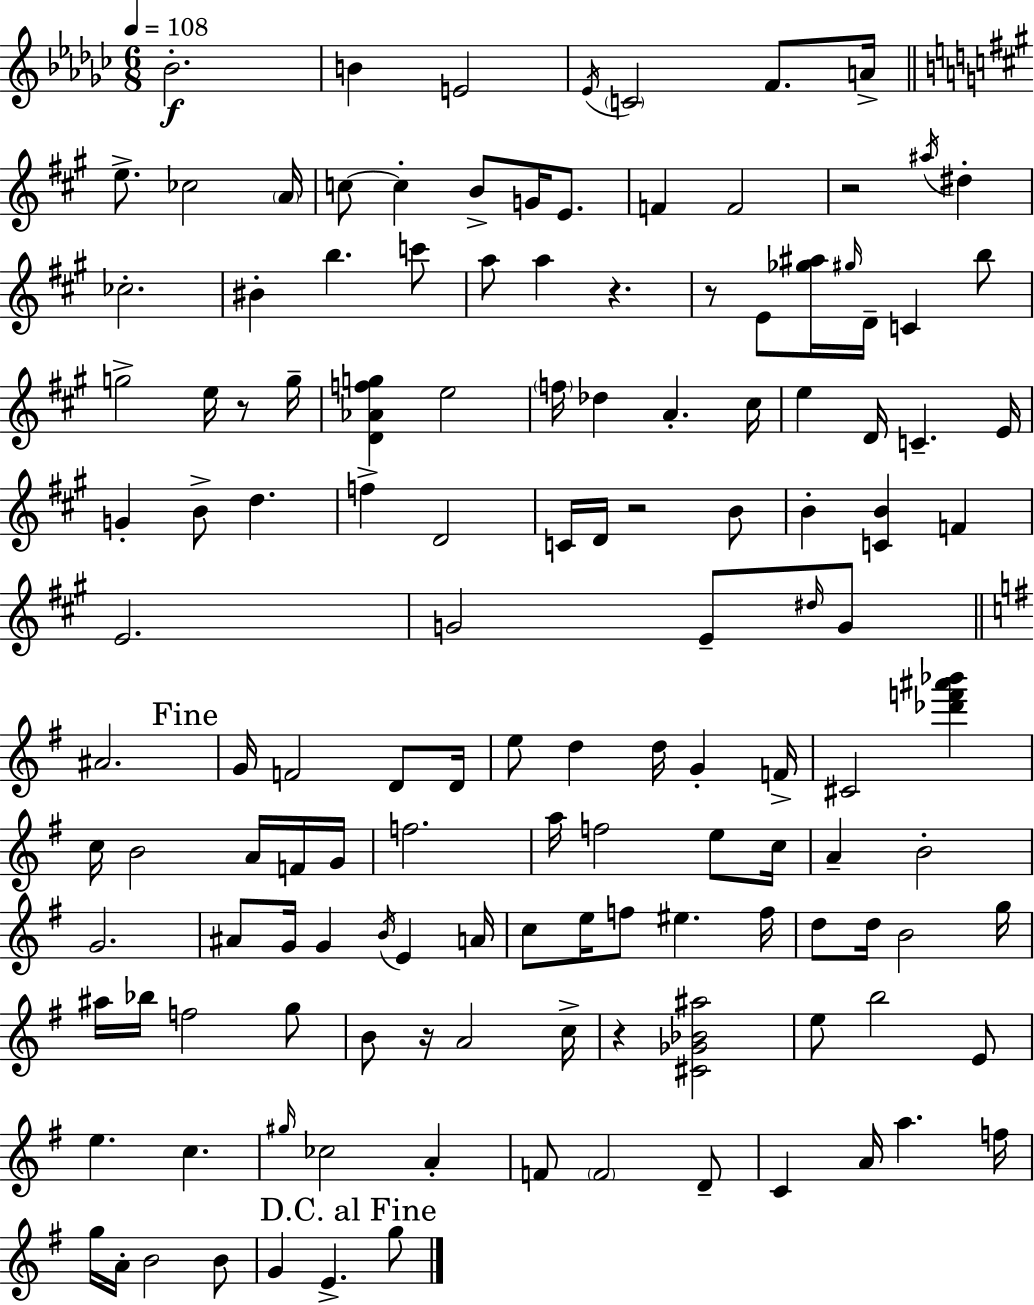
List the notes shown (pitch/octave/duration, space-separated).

Bb4/h. B4/q E4/h {Eb4/s} C4/h F4/e. A4/s E5/e. Cb5/h A4/s C5/e C5/q B4/e G4/s E4/e. F4/q F4/h R/h {A#5/s} D#5/q Cb5/h. B#4/q B5/q. C6/e A5/e A5/q R/q. R/e E4/e [Gb5,A#5]/s {G#5/s} D4/s C4/q B5/e G5/h E5/s R/e G5/s [D4,Ab4,F5,G5]/q E5/h F5/s Db5/q A4/q. C#5/s E5/q D4/s C4/q. E4/s G4/q B4/e D5/q. F5/q D4/h C4/s D4/s R/h B4/e B4/q [C4,B4]/q F4/q E4/h. G4/h E4/e {D#5/s} G4/e A#4/h. G4/s F4/h D4/e D4/s E5/e D5/q D5/s G4/q F4/s C#4/h [Db6,F6,A#6,Bb6]/q C5/s B4/h A4/s F4/s G4/s F5/h. A5/s F5/h E5/e C5/s A4/q B4/h G4/h. A#4/e G4/s G4/q {B4/s} E4/q A4/s C5/e E5/s F5/e E#5/q. F5/s D5/e D5/s B4/h G5/s A#5/s Bb5/s F5/h G5/e B4/e R/s A4/h C5/s R/q [C#4,Gb4,Bb4,A#5]/h E5/e B5/h E4/e E5/q. C5/q. {G#5/s} Cb5/h A4/q F4/e F4/h D4/e C4/q A4/s A5/q. F5/s G5/s A4/s B4/h B4/e G4/q E4/q. G5/e